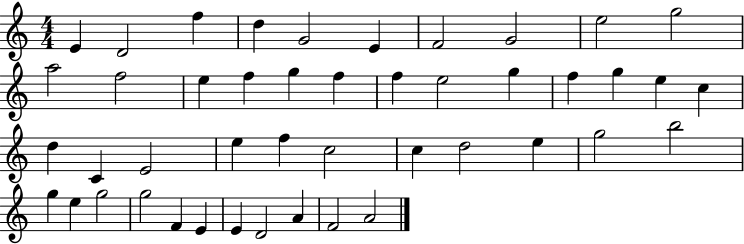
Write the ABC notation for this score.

X:1
T:
M:4/4
L:1/8
K:C
E2 D4 f2 | d2 G4 E2 | F4 G4 | e4 g4 |
a4 f4 | e2 f2 g2 f2 | f2 e4 g2 | f2 g2 e2 c2 |
d2 C2 E4 | e2 f2 c4 | c2 d4 e2 | g4 b4 |
g2 e2 g4 | g4 F2 E2 | E2 D4 A2 | F4 A4 |]